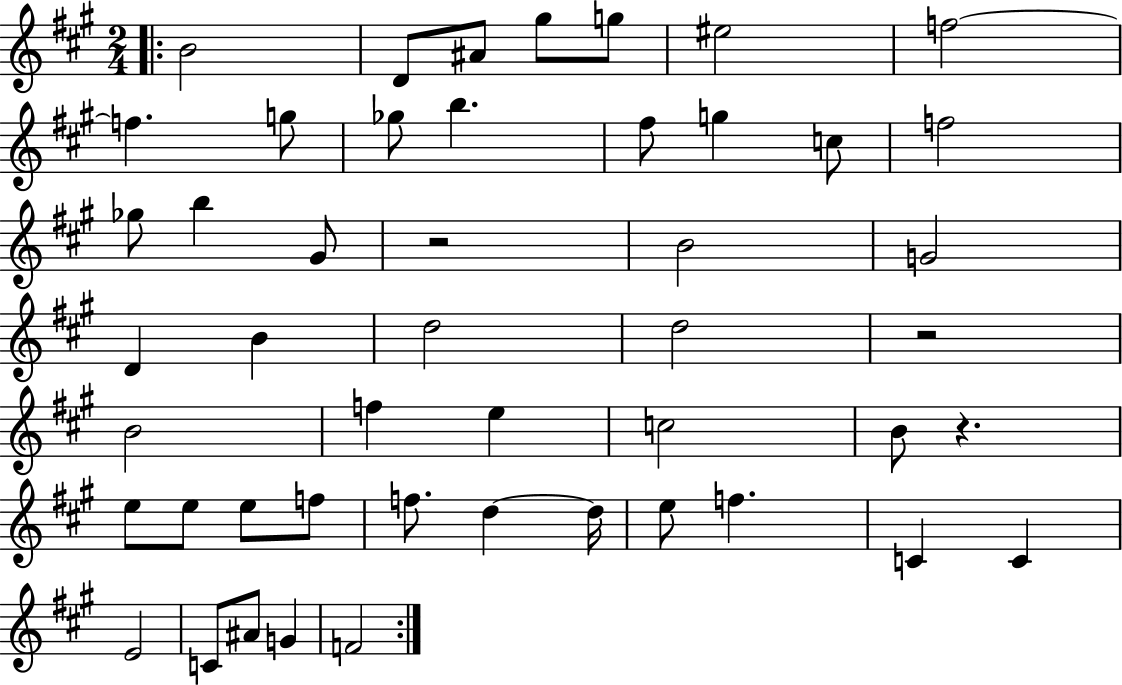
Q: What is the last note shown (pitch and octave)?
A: F4